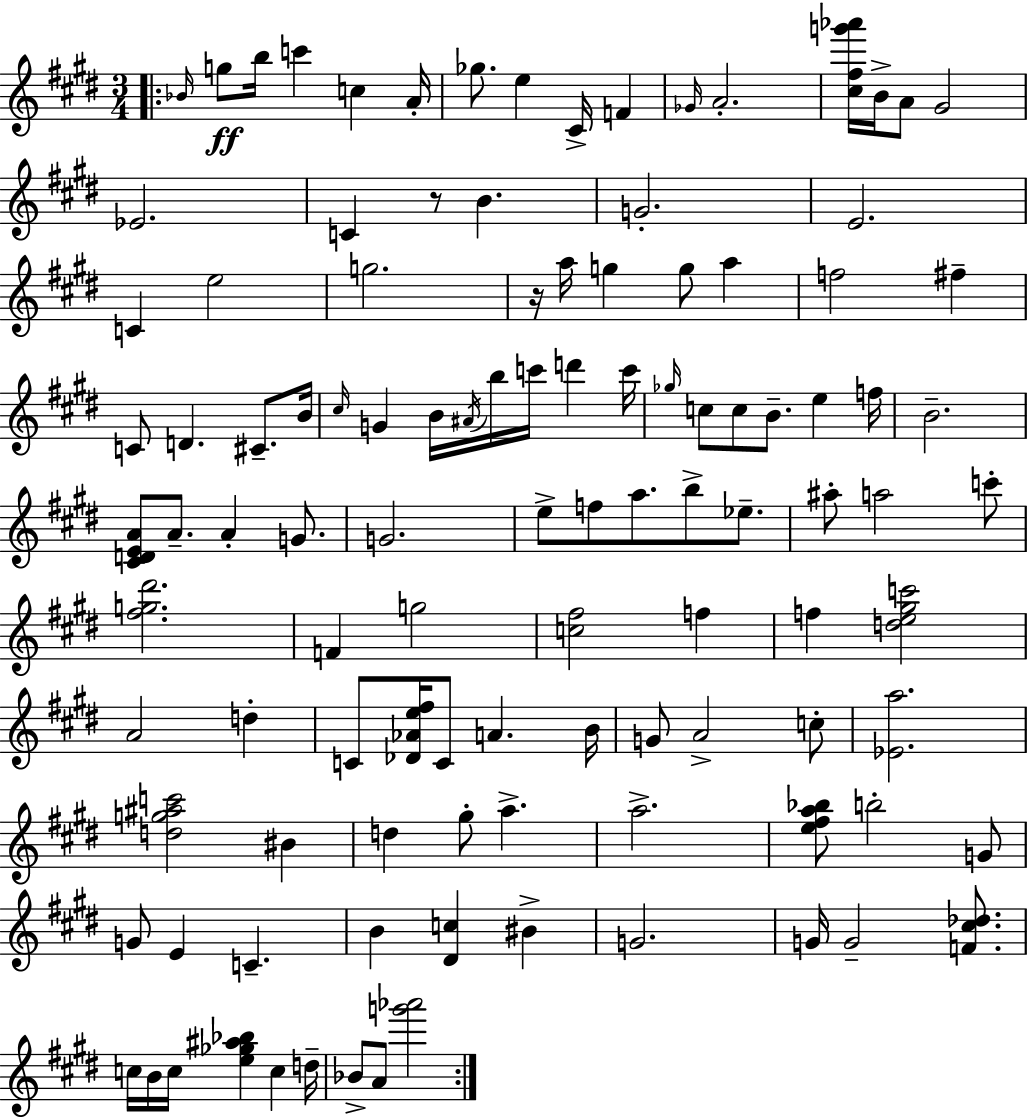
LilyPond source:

{
  \clef treble
  \numericTimeSignature
  \time 3/4
  \key e \major
  \repeat volta 2 { \bar ".|:" \grace { bes'16 }\ff g''8 b''16 c'''4 c''4 a'16-. | ges''8. e''4 cis'16-> f'4 | \grace { ges'16 } a'2.-. | <cis'' fis'' g''' aes'''>16 b'16-> a'8 gis'2 | \break ees'2. | c'4 r8 b'4. | g'2.-. | e'2. | \break c'4 e''2 | g''2. | r16 a''16 g''4 g''8 a''4 | f''2 fis''4-- | \break c'8 d'4. cis'8.-- b'16 | \grace { cis''16 } g'4 b'16 \acciaccatura { ais'16 } b''16 c'''16 d'''4 c'''16 | \grace { ges''16 } c''8 c''8 b'8.-- e''4 f''16 | b'2.-- | \break <cis' d' e' a'>8 a'8.-- a'4-. g'8. | g'2. | e''8-> f''8 a''8. b''8-> ees''8.-- | ais''8-. a''2 c'''8-. | \break <fis'' g'' dis'''>2. | f'4 g''2 | <c'' fis''>2 f''4 | f''4 <d'' e'' gis'' c'''>2 | \break a'2 d''4-. | c'8 <des' aes' e'' fis''>16 c'8 a'4. b'16 | g'8 a'2-> c''8-. | <ees' a''>2. | \break <d'' g'' ais'' c'''>2 bis'4 | d''4 gis''8-. a''4.-> | a''2.-> | <e'' fis'' a'' bes''>8 b''2-. g'8 | \break g'8 e'4 c'4.-- | b'4 <dis' c''>4 bis'4-> | g'2. | g'16 g'2-- <f' cis'' des''>8. | \break c''16 b'16 c''16 <e'' ges'' ais'' bes''>4 c''4 d''16-- | bes'8-> a'8 <g''' aes'''>2 | }
}